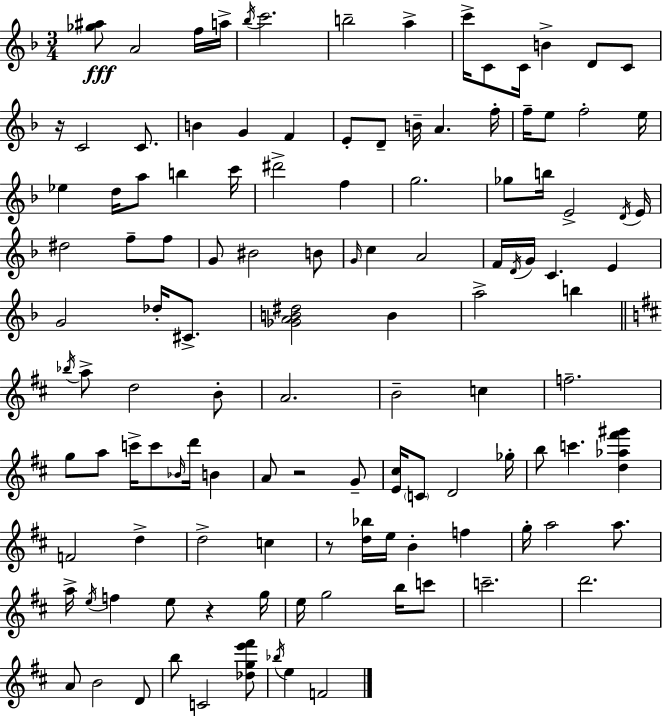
X:1
T:
M:3/4
L:1/8
K:F
!fff![_g^a] =A4 f/2 !accent!=a/2 | {/b/2} c'6 | !tenuto!=b4 !accent!a2 | !accent!c'/2 C C/2 !accent!=B2 D C |
z/2 C4 C3/2 | =B2 G2 F2 | .E !tenuto!D !tenuto!=B/2 A3 .f/2 | !tenuto!f/2 e .f4 e/2 |
_e2 d/2 a =b2 c'/2 | !accent!^d'4 f2 | g6 | _g =b/2 !accent!E4 {/D/2} E/2 |
^d4 !tenuto!f f | G ^B4 =B | {G/2} c2 A4 | F/2 {/D/2} G/2 C3 E2 |
G4 ._d/2 !accent!^C3/2 | [_GA=B^d]4 =B2 | !accent!a4 =b2 ||
K:D
{/_b/2} !accent!a d4 .=B | A6 | !tenuto!B4 =c2 | !tenuto!=f6 |
g a !accent!=c'/2 =c' {_B/2} d'/2 =B2 | A z4 !tenuto!G | [Ec]/2 =C D4 ._g/2 | b =c'3 [d_af'^g']2 |
=F4 !accent!d2 | !accent!d4 =c2 | z [d_b]/2 e/2 .=B2 =f2 | .g/2 a4 a3/2 |
!accent!a/2 {/e/2} =f2 e z2 g/2 | e/2 g4 b/2 =c' | !tenuto!=c'6 | d'6 |
A B4 D | b =C4 [_dge'f'] | {/_b/2} e2 =F4 |]